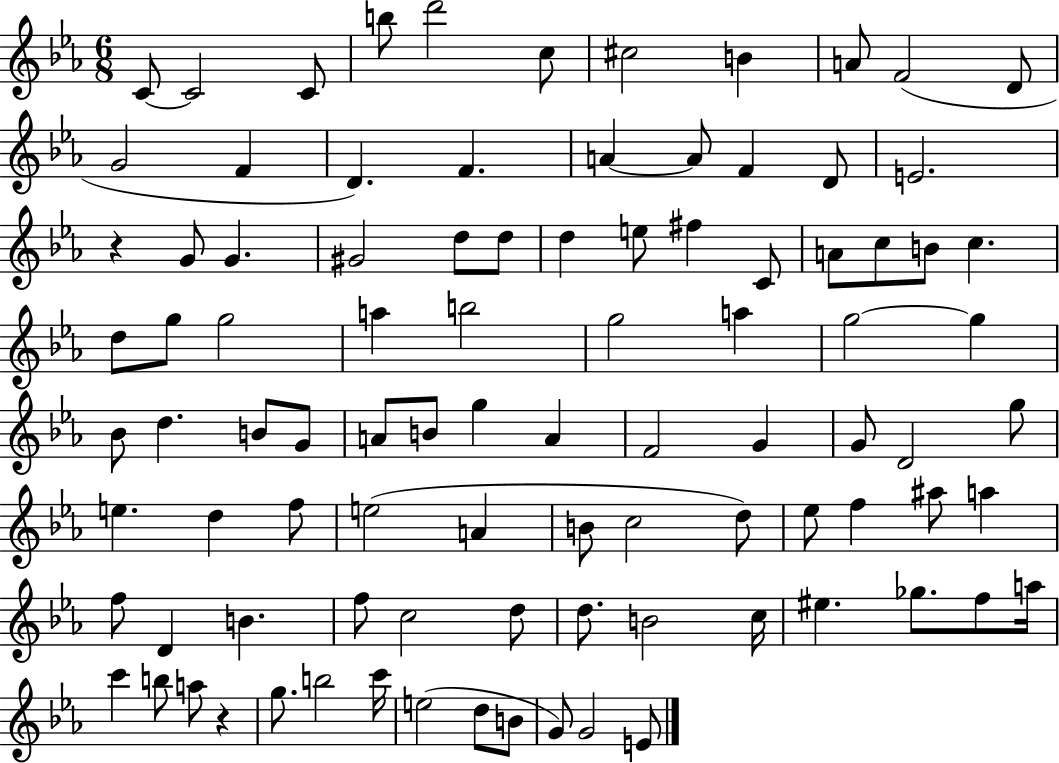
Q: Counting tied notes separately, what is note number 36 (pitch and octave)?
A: G5